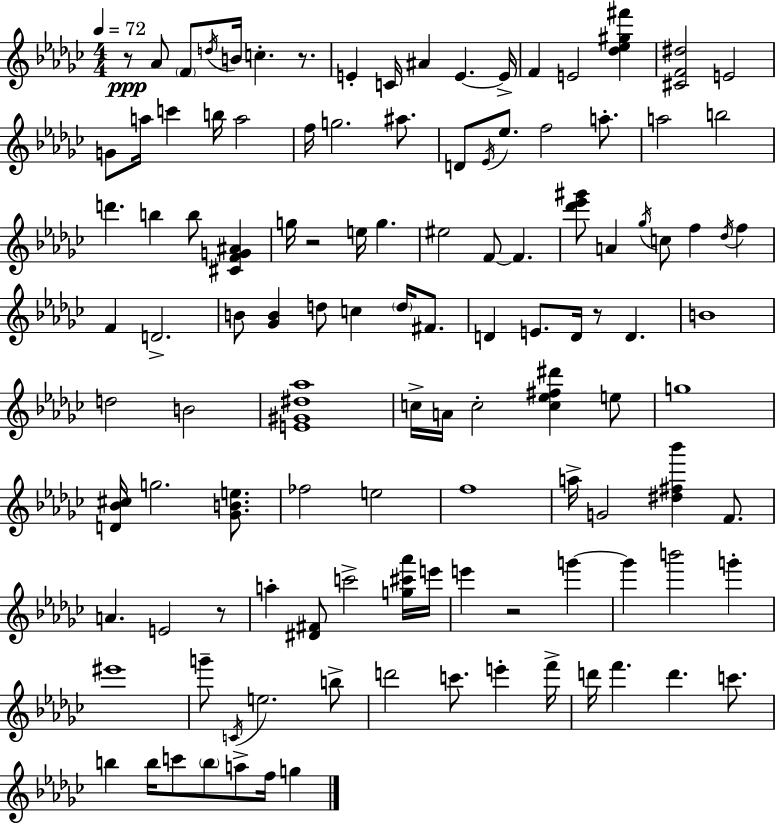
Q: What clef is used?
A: treble